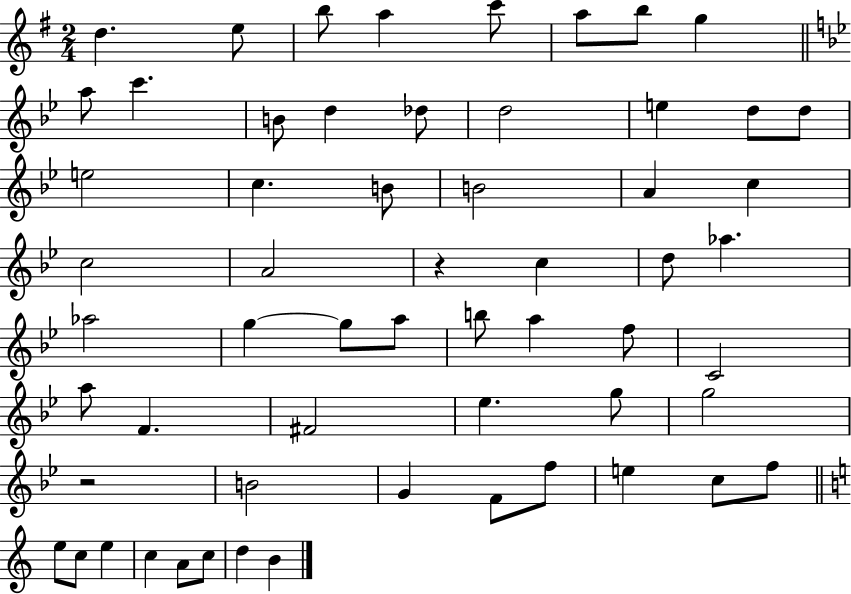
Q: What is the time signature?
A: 2/4